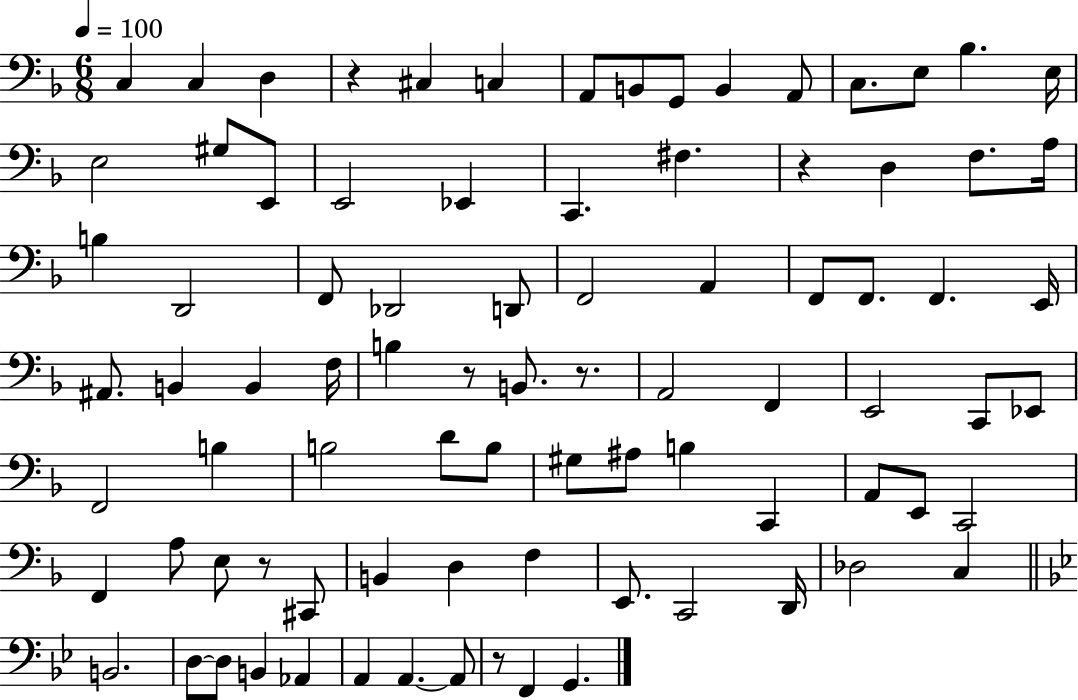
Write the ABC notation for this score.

X:1
T:
M:6/8
L:1/8
Q:1/4=100
K:F clef=bass
C,2 C,2 D,2 | z2 ^C,2 =C,2 | A,, =B,, G,, =B,,2 A,, | C,3/2 E, B,3 E,/2 |
E,4 ^G, E,, | E,,4 _E,,2 | C,,3 ^F,3 | z2 D,2 F,3/2 A,/2 |
=B,2 D,,4 | F,, _D,,4 =D,, | F,,4 A,,2 | F,, F,,3/2 F,,3 E,,/2 |
^A,,3/2 =B,,2 =B,,2 F,/2 | =B,2 z =B,,3/2 z3/2 | A,,4 F,,2 | E,,4 C,, _E,, |
F,,4 =B,2 | =B,4 D =B, | ^G, ^A, =B,2 C,,2 | A,, E,, C,,4 |
F,,2 A, E, z ^C,, | =B,,2 D,2 F,2 | E,,3/2 C,,4 D,,/2 | _D,4 C,2 ||
K:Bb clef=bass
=B,,6 | D,- D, =B,,2 _A,,2 | A,,2 A,,3- A,, | z F,,2 G,,3 |]